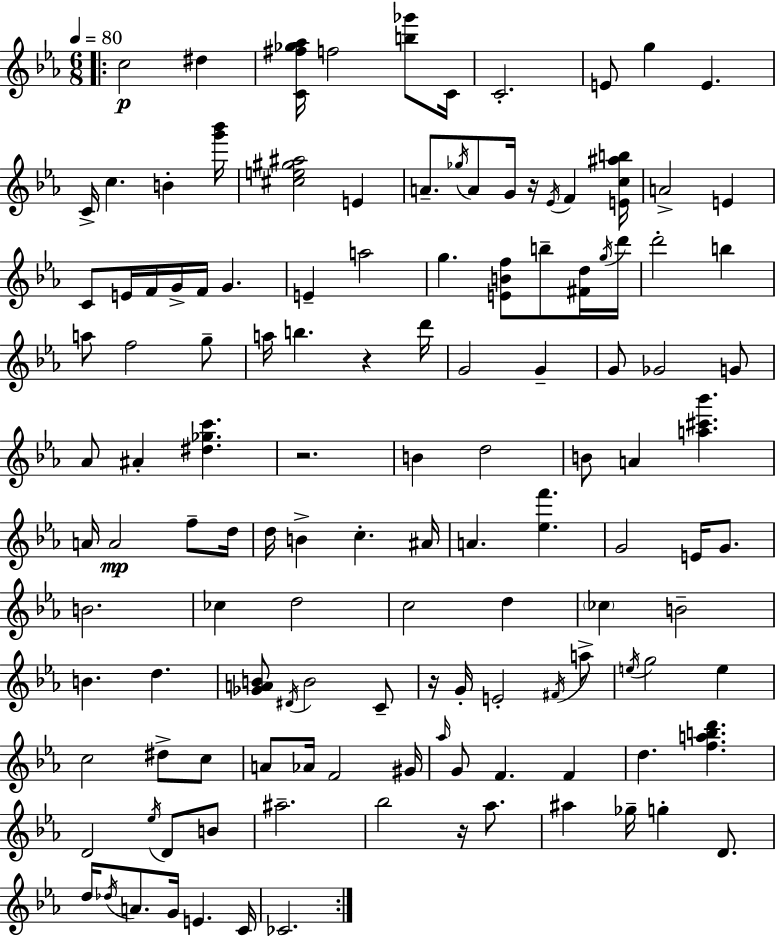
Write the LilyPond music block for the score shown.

{
  \clef treble
  \numericTimeSignature
  \time 6/8
  \key c \minor
  \tempo 4 = 80
  \repeat volta 2 { \bar ".|:" c''2\p dis''4 | <c' fis'' ges'' aes''>16 f''2 <b'' ges'''>8 c'16 | c'2.-. | e'8 g''4 e'4. | \break c'16-> c''4. b'4-. <g''' bes'''>16 | <cis'' e'' gis'' ais''>2 e'4 | a'8.-- \acciaccatura { ges''16 } a'8 g'16 r16 \acciaccatura { ees'16 } f'4 <e' c'' ais'' b''>16 | a'2-> e'4 | \break c'8 e'16 f'16 g'16-> f'16 g'4. | e'4-- a''2 | g''4. <e' b' f''>8 b''8-- <fis' d''>16 \acciaccatura { g''16 } d'''16 | d'''2-. b''4 | \break a''8 f''2 g''8-- | a''16 b''4. r4 d'''16 | g'2 g'4-- | g'8 ges'2 g'8 | \break aes'8 ais'4-. <dis'' ges'' c'''>4. | r2. | b'4 d''2 | b'8 a'4 <a'' cis''' bes'''>4. | \break a'16 a'2\mp f''8-- d''16 | d''16 b'4-> c''4.-. ais'16 | a'4. <ees'' f'''>4. | g'2 e'16 g'8. | \break b'2. | ces''4 d''2 | c''2 d''4 | \parenthesize ces''4 b'2-- | \break b'4. d''4. | <ges' a' b'>8 \acciaccatura { dis'16 } b'2 c'8-- | r16 g'16-. e'2-. \acciaccatura { fis'16 } a''8-> | \acciaccatura { e''16 } g''2 e''4 | \break c''2 dis''8-> c''8 | a'8 aes'16 f'2 gis'16 | \grace { aes''16 } g'8 f'4. f'4 | d''4. <f'' a'' b'' d'''>4. | \break d'2 \acciaccatura { ees''16 } d'8 b'8 | ais''2.-- | bes''2 r16 aes''8. | ais''4 ges''16-- g''4-. d'8. | \break d''16 \acciaccatura { des''16 } a'8. g'16 e'4. c'16 | ces'2. | }
}